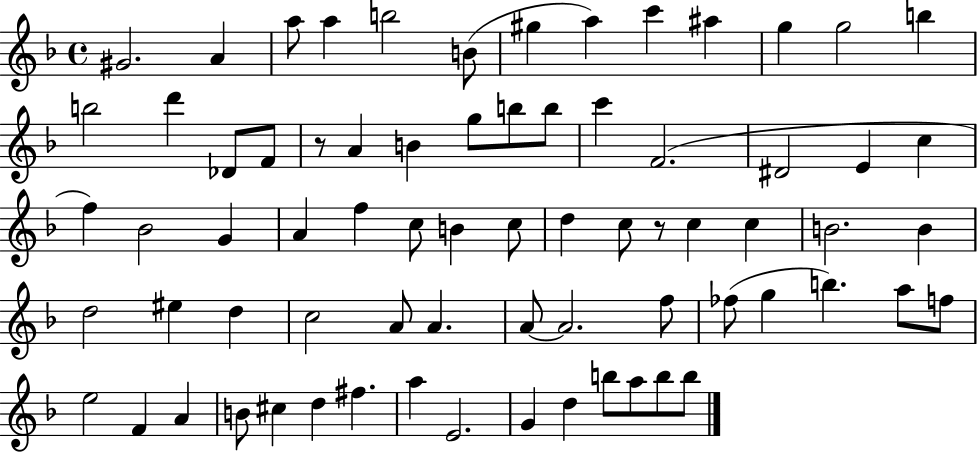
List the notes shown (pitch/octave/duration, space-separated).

G#4/h. A4/q A5/e A5/q B5/h B4/e G#5/q A5/q C6/q A#5/q G5/q G5/h B5/q B5/h D6/q Db4/e F4/e R/e A4/q B4/q G5/e B5/e B5/e C6/q F4/h. D#4/h E4/q C5/q F5/q Bb4/h G4/q A4/q F5/q C5/e B4/q C5/e D5/q C5/e R/e C5/q C5/q B4/h. B4/q D5/h E#5/q D5/q C5/h A4/e A4/q. A4/e A4/h. F5/e Fb5/e G5/q B5/q. A5/e F5/e E5/h F4/q A4/q B4/e C#5/q D5/q F#5/q. A5/q E4/h. G4/q D5/q B5/e A5/e B5/e B5/e